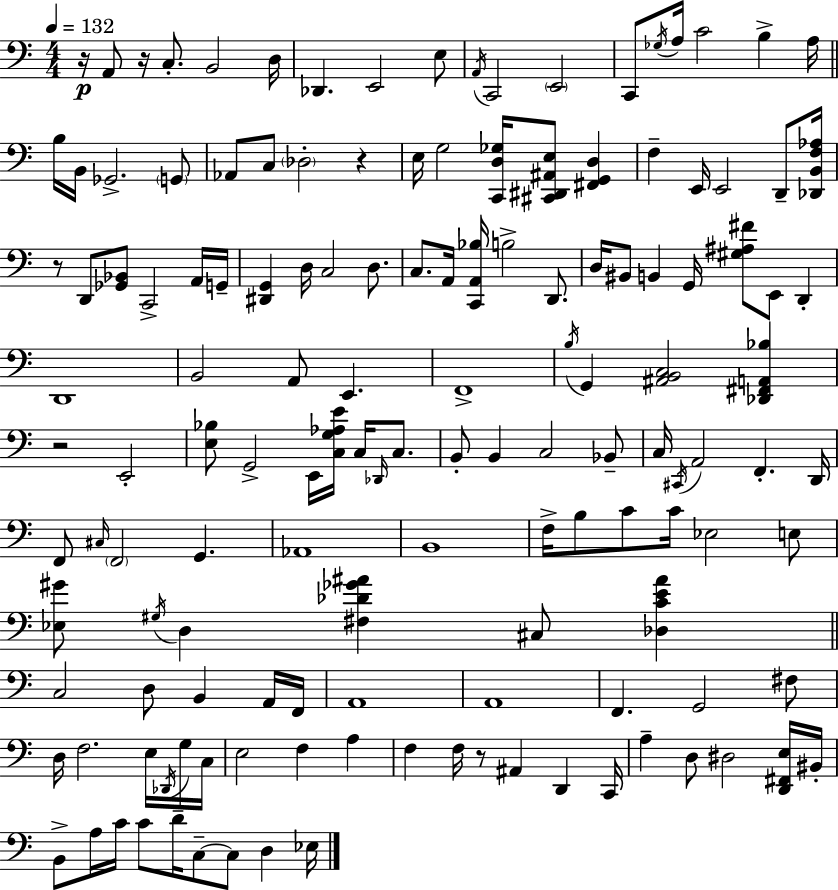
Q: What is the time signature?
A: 4/4